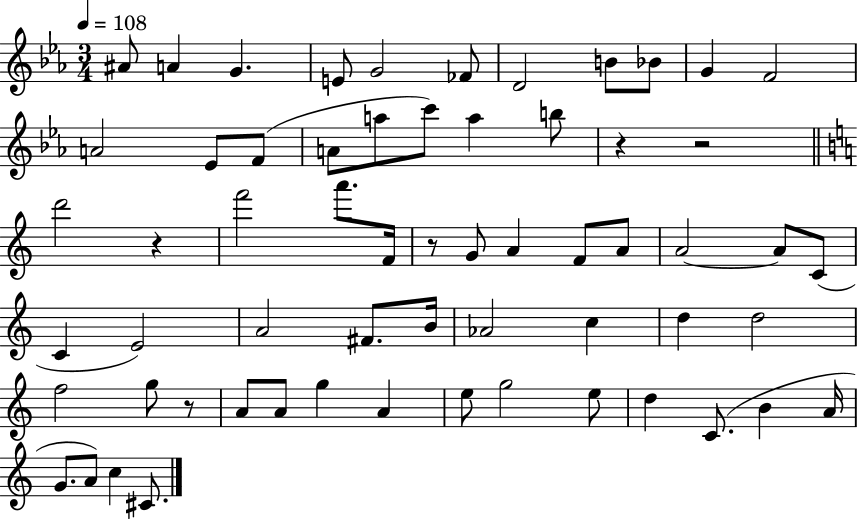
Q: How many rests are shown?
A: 5